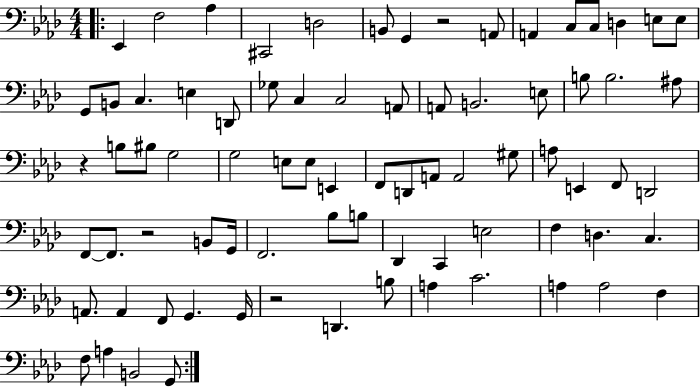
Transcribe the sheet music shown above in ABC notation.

X:1
T:
M:4/4
L:1/8
K:Ab clef=bass
|: E,,2 F,4 A,2 | ^C,,4 =D,4 | =B,, G,,2 z4 =A,, | =A,,2 C, C, =D,2 =E, =E, |
G,, =B,, C,3 =E,2 =D,, | _G, C,2 C,4 =A,, | =A,, =B,,6 =E, | =B, =B,6 ^A, |
z2 =B, ^B, G,4 | G,4 =E, =E, =E,,2 | F,, =D,, =A,, =A,,4 ^G, | =A, =E,,2 F,, =D,,4 |
F,,- F,,3/2 z4 =B,, G,,/2 | F,,6 B, =B, | D,,2 C,,2 =E,4 | F,2 =D,3 C,3 |
=A,,3/2 =A,,2 F,, G,,3 G,,/2 | z4 =D,,3 =B, | =A,2 C6 | =A,2 =A,4 F,2 |
F, =A,2 =B,,4 G,, :|